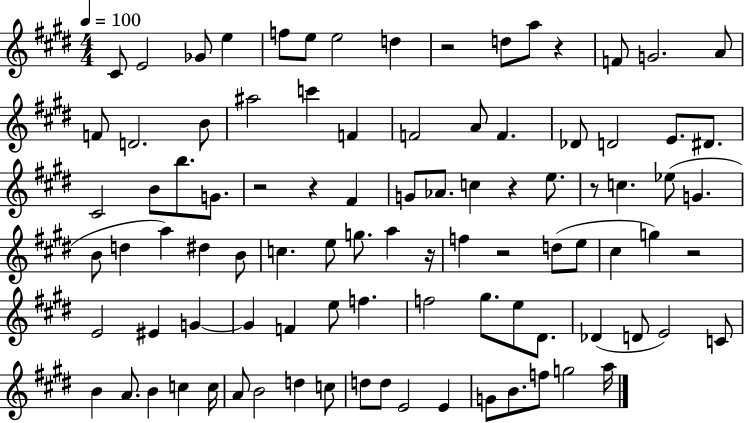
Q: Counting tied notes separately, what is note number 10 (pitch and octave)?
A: A5